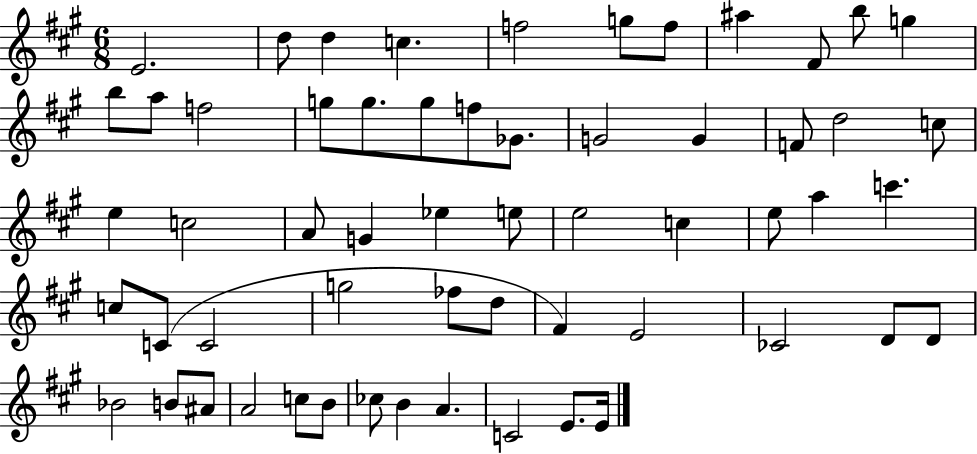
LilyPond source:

{
  \clef treble
  \numericTimeSignature
  \time 6/8
  \key a \major
  e'2. | d''8 d''4 c''4. | f''2 g''8 f''8 | ais''4 fis'8 b''8 g''4 | \break b''8 a''8 f''2 | g''8 g''8. g''8 f''8 ges'8. | g'2 g'4 | f'8 d''2 c''8 | \break e''4 c''2 | a'8 g'4 ees''4 e''8 | e''2 c''4 | e''8 a''4 c'''4. | \break c''8 c'8( c'2 | g''2 fes''8 d''8 | fis'4) e'2 | ces'2 d'8 d'8 | \break bes'2 b'8 ais'8 | a'2 c''8 b'8 | ces''8 b'4 a'4. | c'2 e'8. e'16 | \break \bar "|."
}